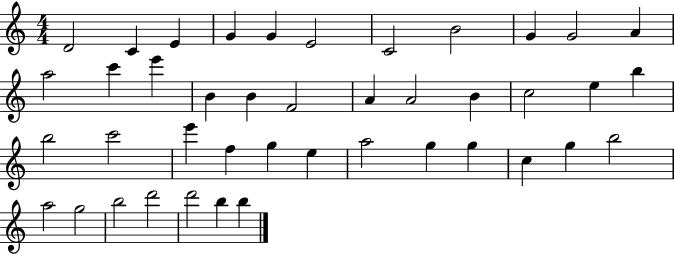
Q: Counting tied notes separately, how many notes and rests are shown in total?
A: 42